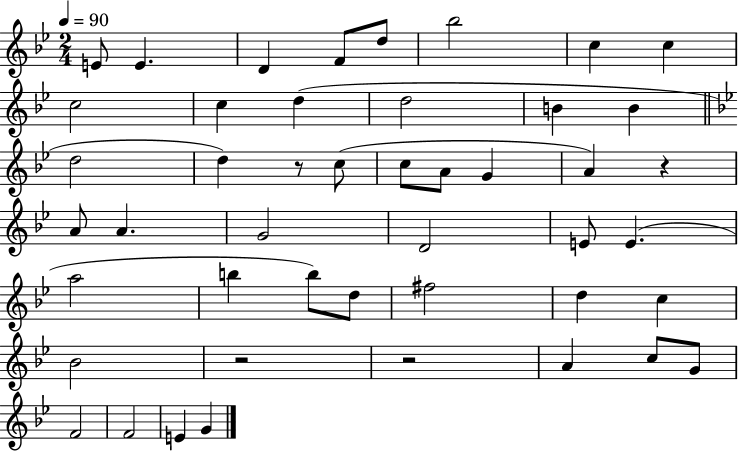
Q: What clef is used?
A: treble